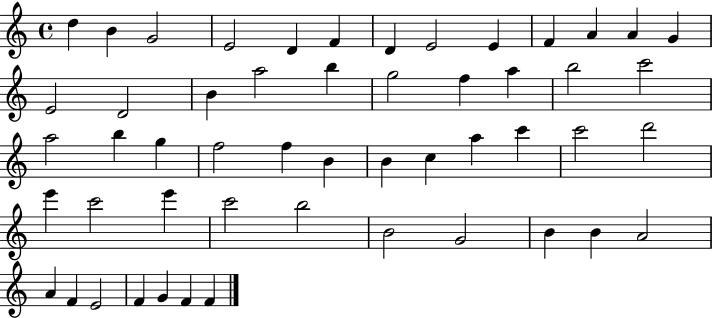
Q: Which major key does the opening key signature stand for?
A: C major